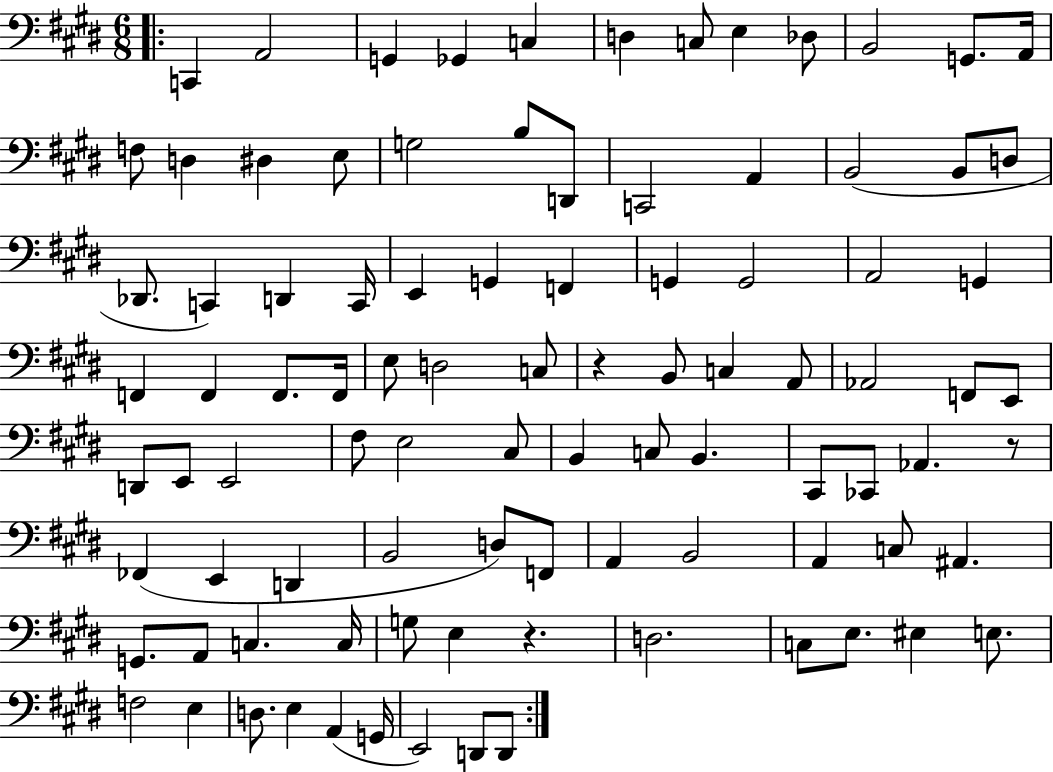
{
  \clef bass
  \numericTimeSignature
  \time 6/8
  \key e \major
  \repeat volta 2 { \bar ".|:" c,4 a,2 | g,4 ges,4 c4 | d4 c8 e4 des8 | b,2 g,8. a,16 | \break f8 d4 dis4 e8 | g2 b8 d,8 | c,2 a,4 | b,2( b,8 d8 | \break des,8. c,4) d,4 c,16 | e,4 g,4 f,4 | g,4 g,2 | a,2 g,4 | \break f,4 f,4 f,8. f,16 | e8 d2 c8 | r4 b,8 c4 a,8 | aes,2 f,8 e,8 | \break d,8 e,8 e,2 | fis8 e2 cis8 | b,4 c8 b,4. | cis,8 ces,8 aes,4. r8 | \break fes,4( e,4 d,4 | b,2 d8) f,8 | a,4 b,2 | a,4 c8 ais,4. | \break g,8. a,8 c4. c16 | g8 e4 r4. | d2. | c8 e8. eis4 e8. | \break f2 e4 | d8. e4 a,4( g,16 | e,2) d,8 d,8 | }
}